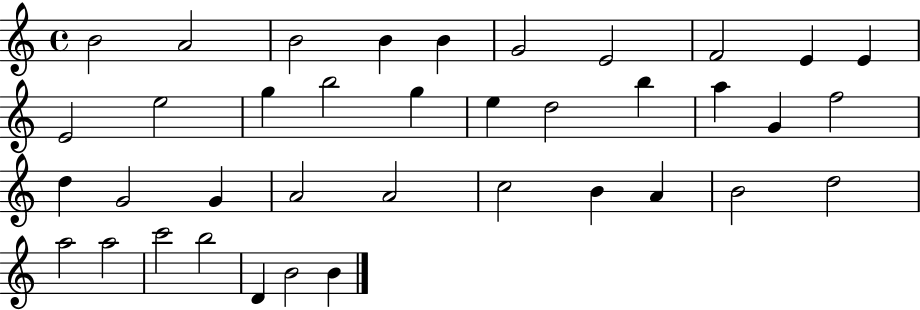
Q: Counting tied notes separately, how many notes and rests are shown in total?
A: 38